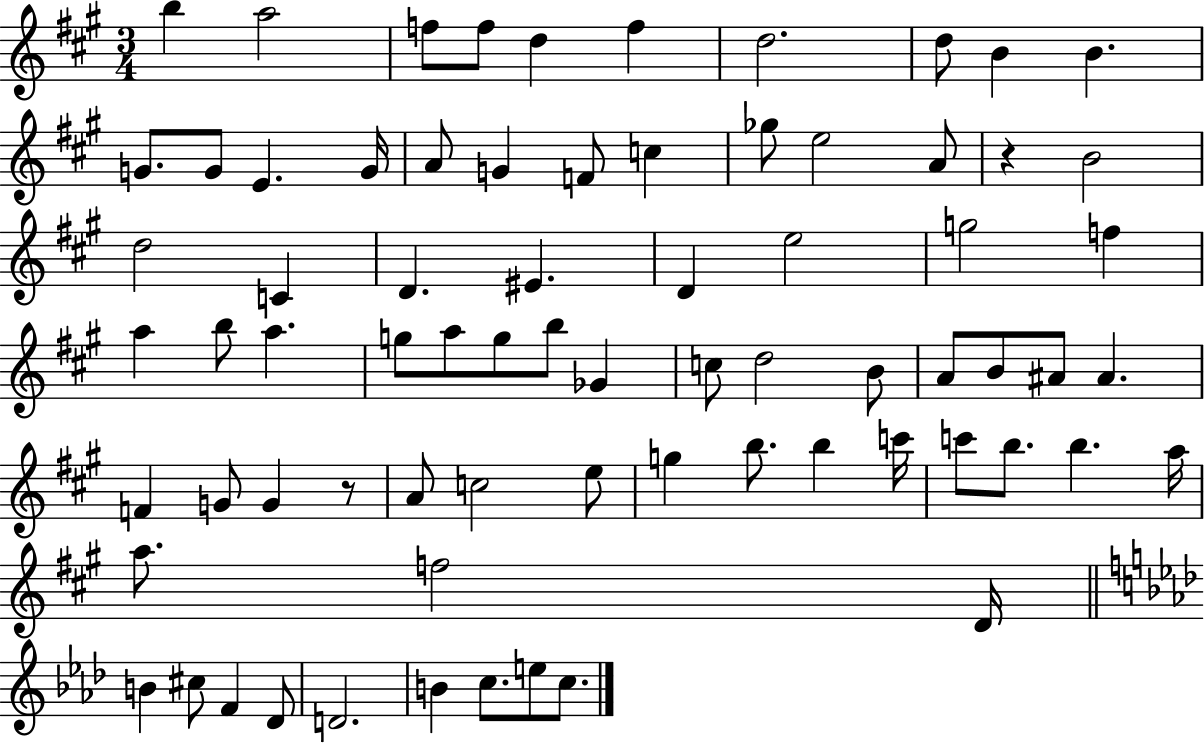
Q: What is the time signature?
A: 3/4